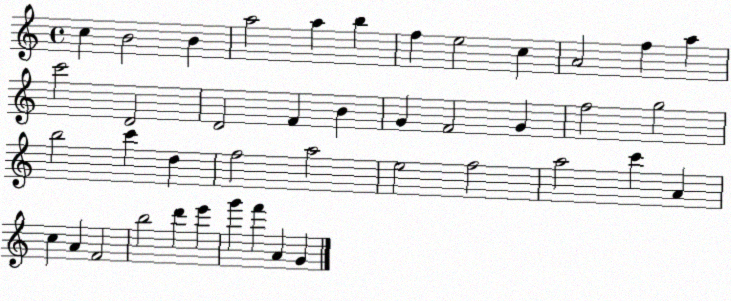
X:1
T:
M:C
L:1/8
K:C
c2 B4 B2 | a4 a2 b2 | f2 e4 c2 | A4 f2 a2 |
c'4 D4 | D4 F2 B2 | G2 F4 G2 | f4 g4 |
b4 c'2 d2 | f4 a4 | e4 f4 | a4 c'2 A2 |
c2 A2 F4 | b4 d'2 e'2 | g'2 f'2 A2 G2 |]